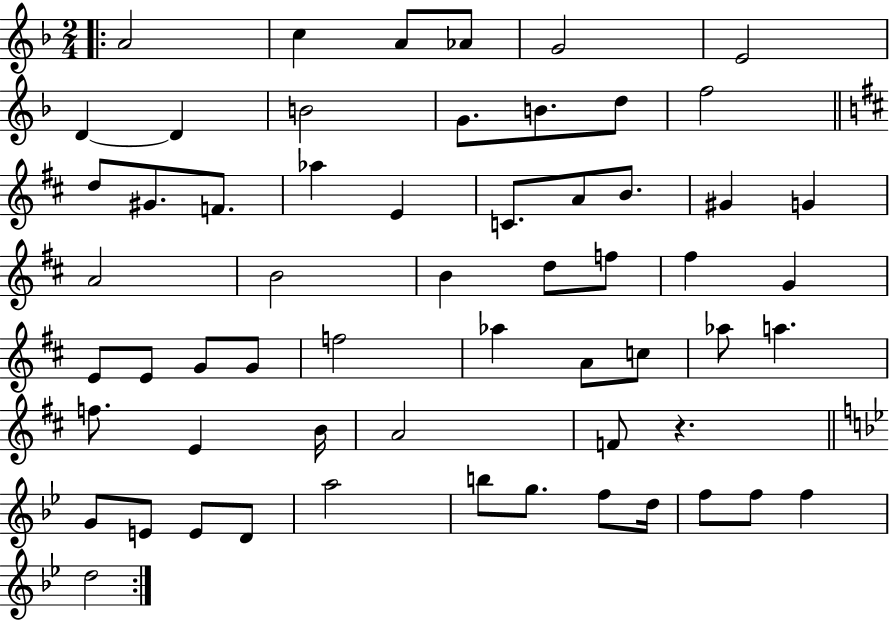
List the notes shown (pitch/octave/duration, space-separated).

A4/h C5/q A4/e Ab4/e G4/h E4/h D4/q D4/q B4/h G4/e. B4/e. D5/e F5/h D5/e G#4/e. F4/e. Ab5/q E4/q C4/e. A4/e B4/e. G#4/q G4/q A4/h B4/h B4/q D5/e F5/e F#5/q G4/q E4/e E4/e G4/e G4/e F5/h Ab5/q A4/e C5/e Ab5/e A5/q. F5/e. E4/q B4/s A4/h F4/e R/q. G4/e E4/e E4/e D4/e A5/h B5/e G5/e. F5/e D5/s F5/e F5/e F5/q D5/h